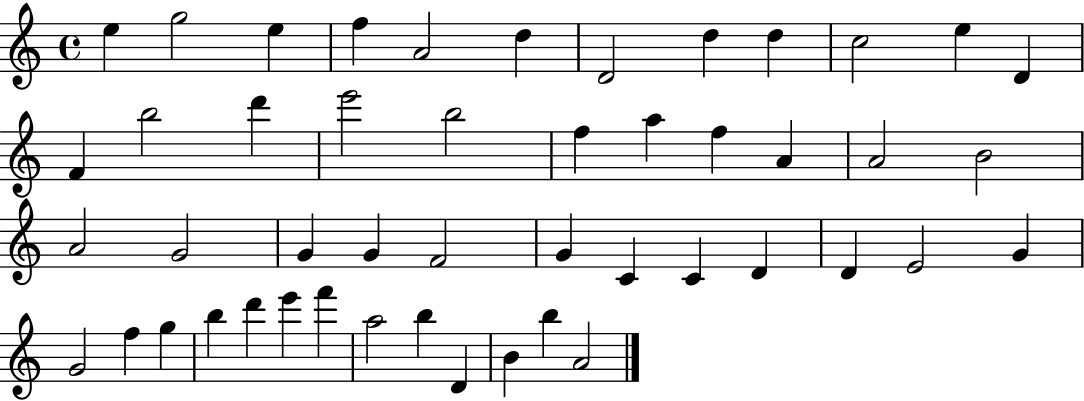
E5/q G5/h E5/q F5/q A4/h D5/q D4/h D5/q D5/q C5/h E5/q D4/q F4/q B5/h D6/q E6/h B5/h F5/q A5/q F5/q A4/q A4/h B4/h A4/h G4/h G4/q G4/q F4/h G4/q C4/q C4/q D4/q D4/q E4/h G4/q G4/h F5/q G5/q B5/q D6/q E6/q F6/q A5/h B5/q D4/q B4/q B5/q A4/h